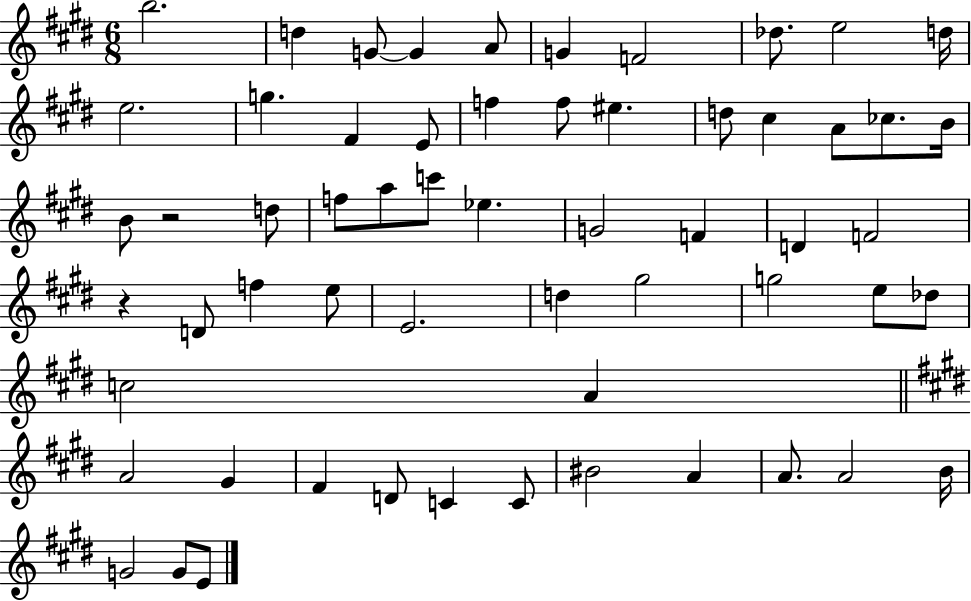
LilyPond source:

{
  \clef treble
  \numericTimeSignature
  \time 6/8
  \key e \major
  b''2. | d''4 g'8~ g'4 a'8 | g'4 f'2 | des''8. e''2 d''16 | \break e''2. | g''4. fis'4 e'8 | f''4 f''8 eis''4. | d''8 cis''4 a'8 ces''8. b'16 | \break b'8 r2 d''8 | f''8 a''8 c'''8 ees''4. | g'2 f'4 | d'4 f'2 | \break r4 d'8 f''4 e''8 | e'2. | d''4 gis''2 | g''2 e''8 des''8 | \break c''2 a'4 | \bar "||" \break \key e \major a'2 gis'4 | fis'4 d'8 c'4 c'8 | bis'2 a'4 | a'8. a'2 b'16 | \break g'2 g'8 e'8 | \bar "|."
}